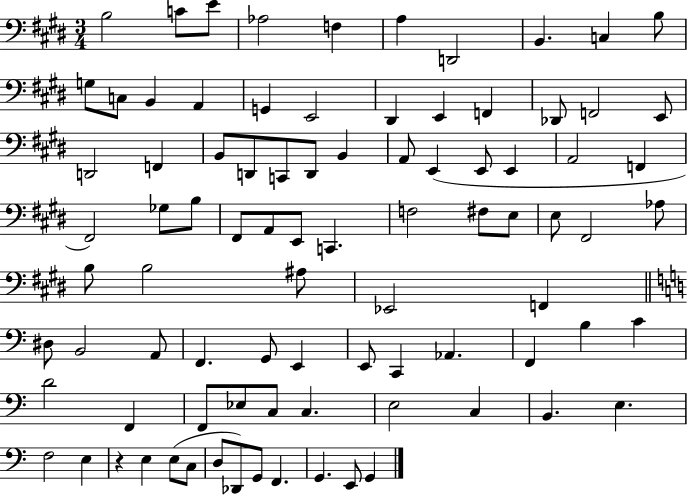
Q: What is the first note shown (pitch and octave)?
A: B3